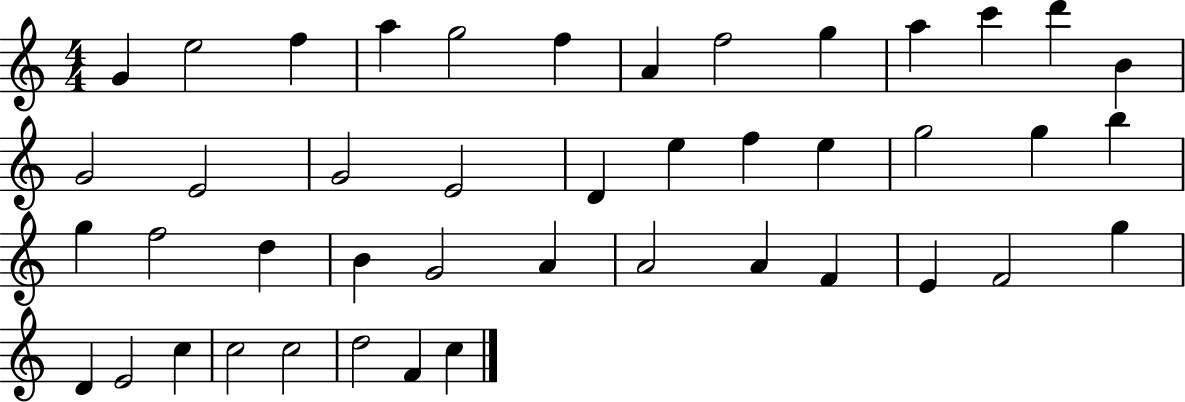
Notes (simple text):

G4/q E5/h F5/q A5/q G5/h F5/q A4/q F5/h G5/q A5/q C6/q D6/q B4/q G4/h E4/h G4/h E4/h D4/q E5/q F5/q E5/q G5/h G5/q B5/q G5/q F5/h D5/q B4/q G4/h A4/q A4/h A4/q F4/q E4/q F4/h G5/q D4/q E4/h C5/q C5/h C5/h D5/h F4/q C5/q